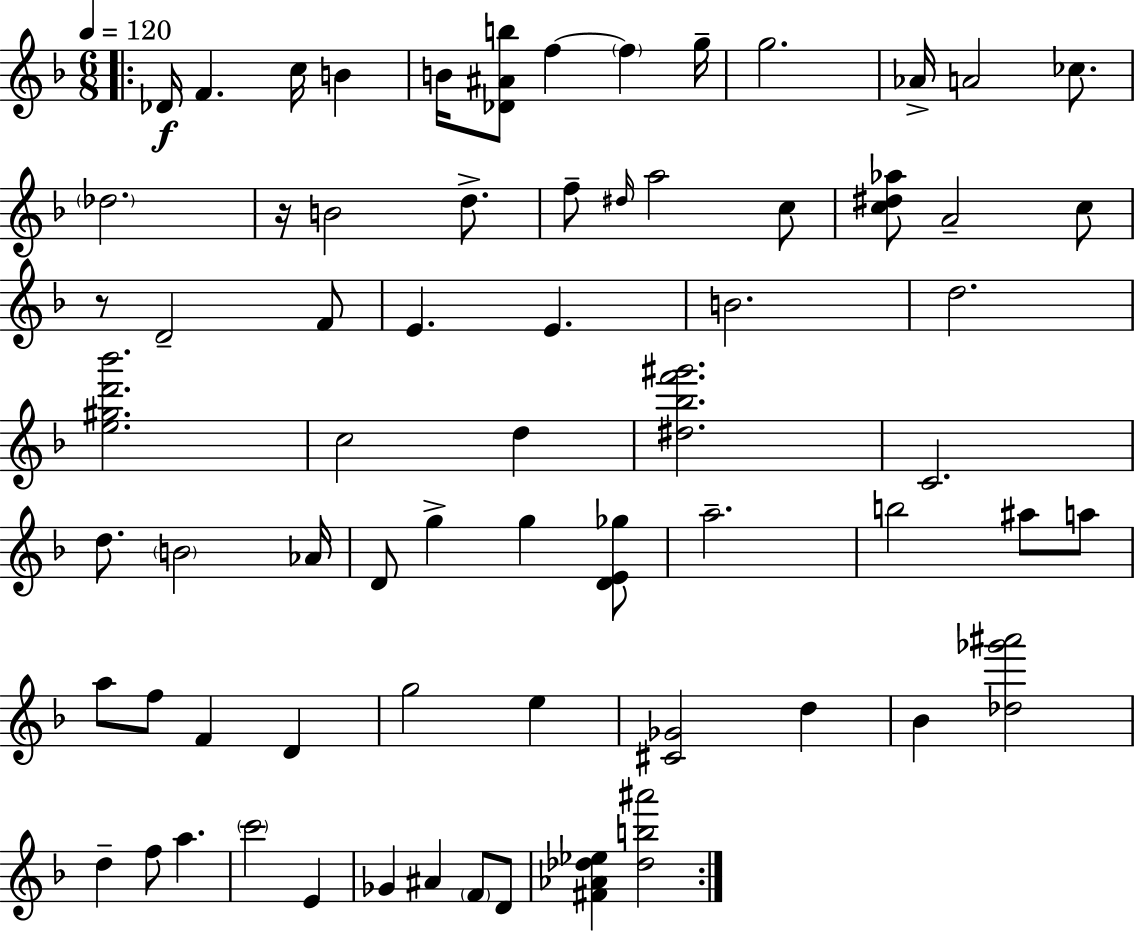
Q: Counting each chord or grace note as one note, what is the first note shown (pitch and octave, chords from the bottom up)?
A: Db4